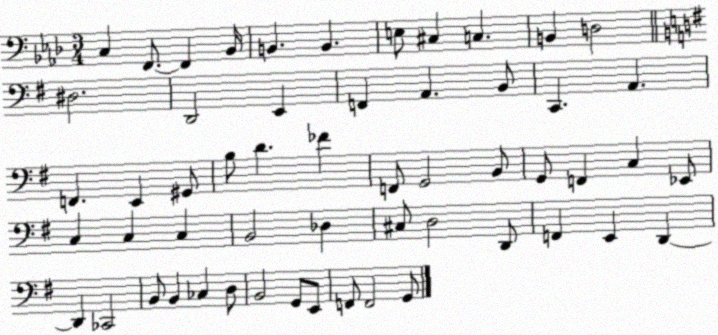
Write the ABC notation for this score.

X:1
T:
M:3/4
L:1/8
K:Ab clef=bass
C,2 F,,3/2- F,,2 B,,/2 | =B,,3 =B,,3 | =E, ^C,2 =C,3 | =B,,2 =D,4 ||
K:Em clef=bass
^D,6 | D,,4 E,,2 | =F,,2 A,,3 B,, | C,,3 A,,3 |
=F,,3 E,,2 ^G,, | B, D3 _F2 | =F,, G,,4 B,, | G,, =F,,2 C,2 _E,, |
C,2 C,2 C,2 | B,,4 _D,2 | ^C, D,4 D,, | =F,,2 E,,2 D,,2- |
D,,2 _C,,4 | B,, B,,2 _C,2 D, | B,,4 G,, E,, | =F,, =F,,4 G,, |]